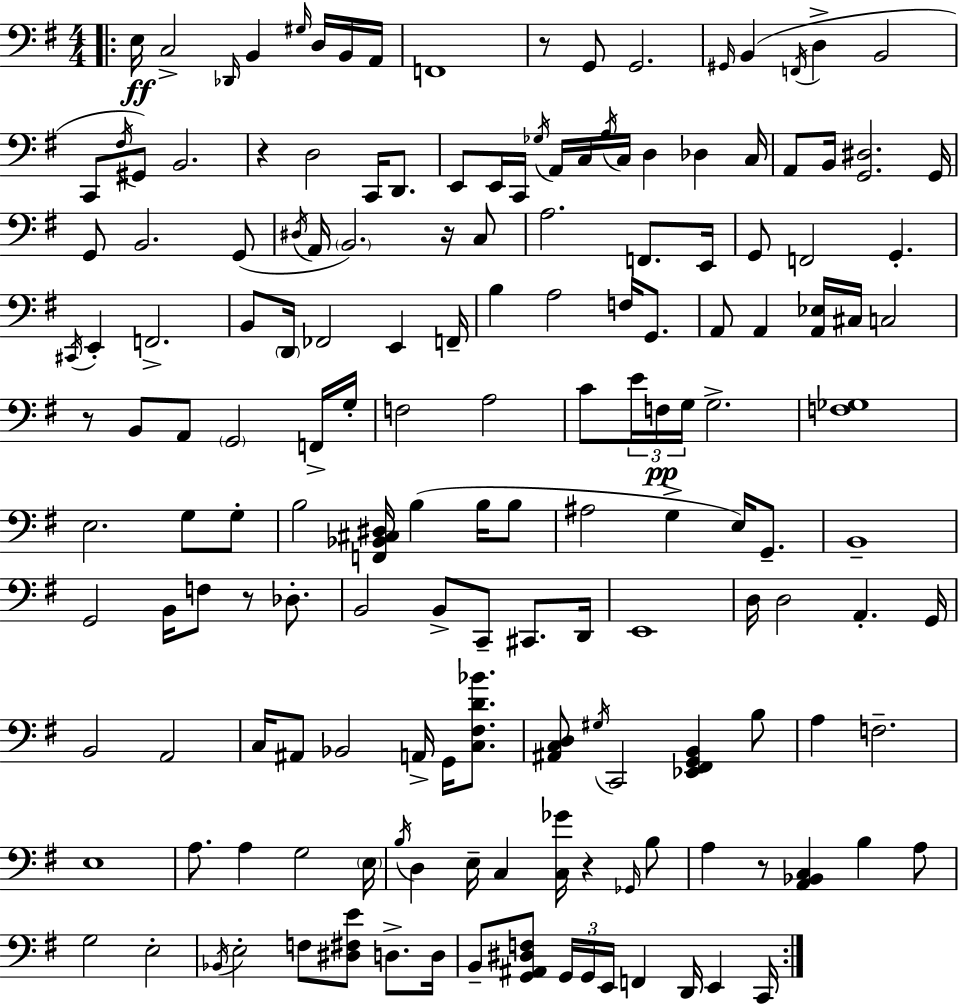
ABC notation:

X:1
T:
M:4/4
L:1/8
K:Em clef=bass
|: !ff!E,/2 !accent!C,4 {_D,,/2} B,,2 {^G,/2} =D,/2 B,,/2 A,,/2 | =F,,8 | z G,, G,,6 | {^G,,/2} (B,,2 {/=F,,/2} !accent!D,2 B,,4 |
C,, {/F,/2} ^G,,) B,,6 | z2 D,4 C,,/2 D,,3/2 | E,, E,,/2 C,,/2 {/_G,/2} A,,/2 C,/2 {/A,/2} C,/2 D,2 _D,2 C,/2 | A,, B,,/2 [G,,^D,]6 G,,/2 |
G,, B,,6 (G,, | {/^D,/2} A,,/2 B,,6) z/2 C, | A,6 =F,,3/2 E,,/2 | G,, =F,,4 .G,,3 |
{/^C,,/2} .E,,2 !accent!=F,,6 | B,, D,,/2 _F,,4 E,,2 !tenuto!=F,,/2 | B,2 A,4 =F,/2 G,,3/2 | A,, A,,2 [A,,_E,]/2 ^C,/2 =C,4 |
z B,, A,, G,,4 !accent!=F,,/2 .G,/2 | =F,4 A,4 | C (3E/2 !pp!=F,/2 G,/2 !accent!G,6 | [=F,_G,]8 |
E,6 G, .G, | B,4 [=F,,_B,,^C,^D,]/2 (=B,2 =B,/2 =B, | ^A,4 !accent!G,2 E,/2) !tenuto!G,,3/2 | !tenuto!B,,8 |
G,,4 B,,/2 =F, z ._D,3/2 | B,,4 !accent!B,, !tenuto!C,, ^C,,3/2 D,,/2 | E,,8 | D,/2 D,4 .A,,3 G,,/2 |
B,,4 A,,4 | C,/2 ^A,, _B,,4 !accent!=A,,/2 G,,/2 [C,F,D_B]3/2 | [^A,,C,D,] {/^G,/2} C,,4 [_E,,F,,=G,,B,,]2 B, | A,2 !tenuto!=F,6 |
E,8 | A,3/2 A,2 G,4 E,/2 | {/B,/2} D,2 !tenuto!E,/2 C,2 [C,_G]/2 z2 {_G,,/2} B, | A,2 z [A,,_B,,C,]2 =B,2 A, |
G,4 .E,4 | {/_B,,/2} .E,4 =F, [^D,^F,E] !accent!=D,3/2 =D,/2 | !tenuto!B,, [G,,^A,,^D,=F,] (3G,,/2 G,,/2 E,,/2 =F,,2 =D,,/2 E,,2 C,,/2 :|